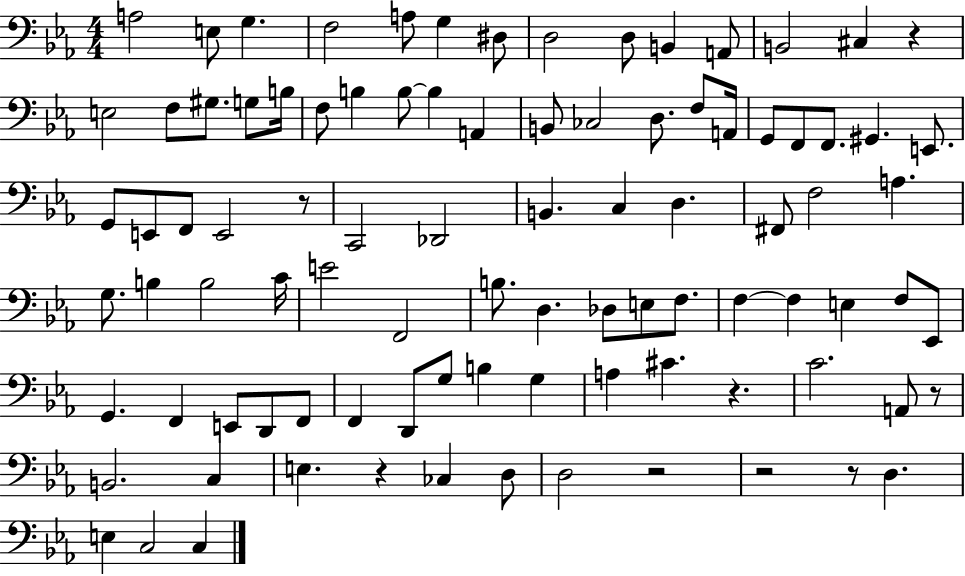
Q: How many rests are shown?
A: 8